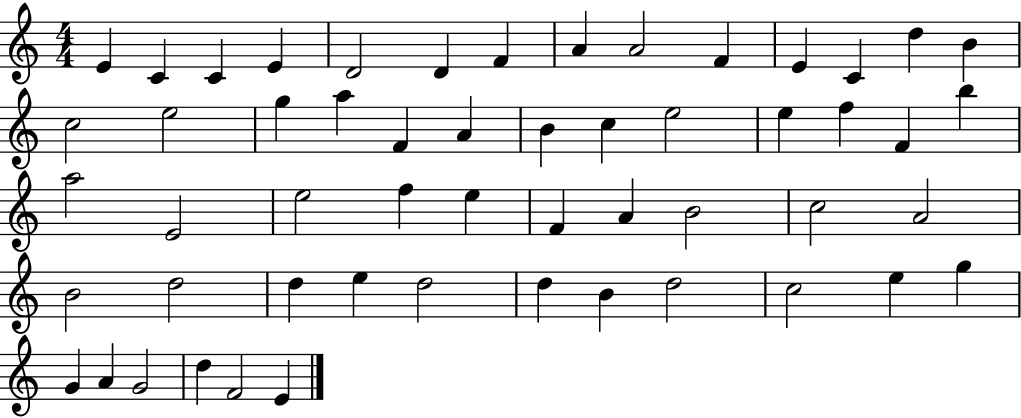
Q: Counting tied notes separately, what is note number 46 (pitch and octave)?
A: C5